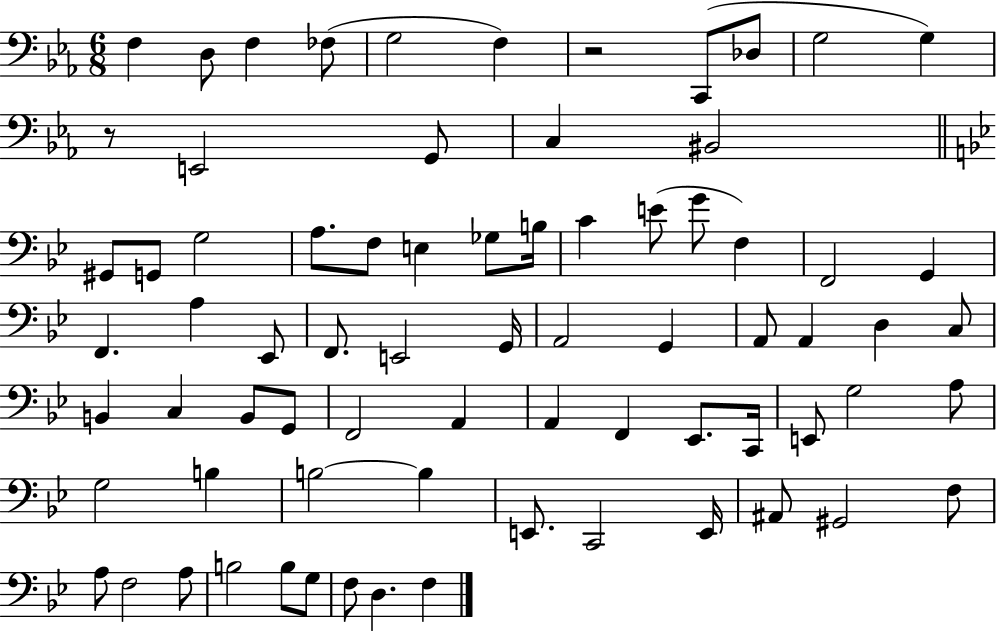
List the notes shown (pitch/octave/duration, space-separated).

F3/q D3/e F3/q Fb3/e G3/h F3/q R/h C2/e Db3/e G3/h G3/q R/e E2/h G2/e C3/q B#2/h G#2/e G2/e G3/h A3/e. F3/e E3/q Gb3/e B3/s C4/q E4/e G4/e F3/q F2/h G2/q F2/q. A3/q Eb2/e F2/e. E2/h G2/s A2/h G2/q A2/e A2/q D3/q C3/e B2/q C3/q B2/e G2/e F2/h A2/q A2/q F2/q Eb2/e. C2/s E2/e G3/h A3/e G3/h B3/q B3/h B3/q E2/e. C2/h E2/s A#2/e G#2/h F3/e A3/e F3/h A3/e B3/h B3/e G3/e F3/e D3/q. F3/q